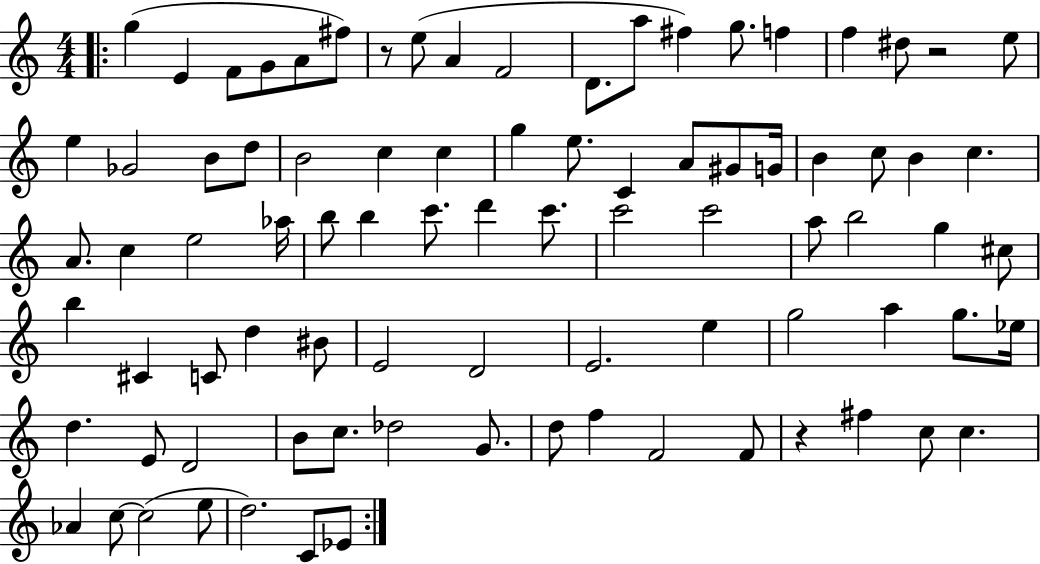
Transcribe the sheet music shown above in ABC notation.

X:1
T:
M:4/4
L:1/8
K:C
|: (g2 E2 F G A ^f) | z (e A2 F4 | D3/2 a ^f2) g3/2 =f2 | f2 ^d z4 e |
e2 _G4 B d | B4 c2 c2 | g2 e3/2 C2 A ^G =G/2 | B2 c B2 c3 |
A3/2 c2 e4 _a/2 | b b2 c'3/2 d'2 c'3/2 | c'4 c'4 | a b4 g2 ^c |
b2 ^C2 =C d2 ^B | E4 D4 | E6 e2 | g4 a2 g3/2 _e/2 |
d3 E D4 | B c3/2 _d4 G3/2 | d f2 F4 F | z2 ^f2 c c3 |
_A2 c- (c4 e | d6) C _E :|